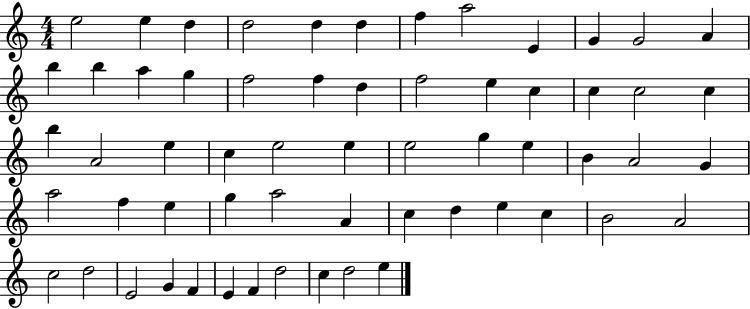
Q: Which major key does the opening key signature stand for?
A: C major